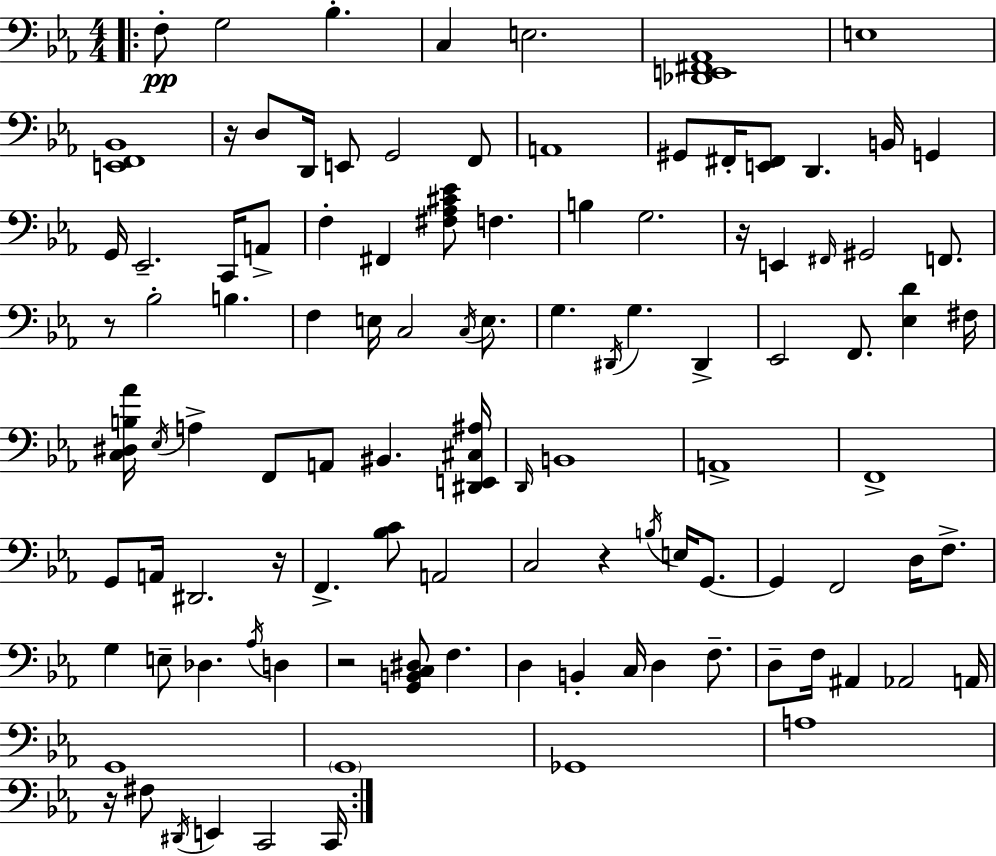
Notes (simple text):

F3/e G3/h Bb3/q. C3/q E3/h. [Db2,E2,F#2,Ab2]/w E3/w [E2,F2,Bb2]/w R/s D3/e D2/s E2/e G2/h F2/e A2/w G#2/e F#2/s [E2,F#2]/e D2/q. B2/s G2/q G2/s Eb2/h. C2/s A2/e F3/q F#2/q [F#3,Ab3,C#4,Eb4]/e F3/q. B3/q G3/h. R/s E2/q {F#2/s} G#2/h F2/e. R/e Bb3/h B3/q. F3/q E3/s C3/h {C3/s} E3/e. G3/q. {D#2/s} G3/q. D#2/q Eb2/h F2/e. [Eb3,D4]/q F#3/s [C3,D#3,B3,Ab4]/s {Eb3/s} A3/q F2/e A2/e B#2/q. [D#2,E2,C#3,A#3]/s {D2/s} B2/w A2/w F2/w G2/e A2/s D#2/h. R/s F2/q. [Bb3,C4]/e A2/h C3/h R/q {B3/s} E3/s G2/e. G2/q F2/h D3/s F3/e. G3/q E3/e Db3/q. {Ab3/s} D3/q R/h [G2,B2,C3,D#3]/e F3/q. D3/q B2/q C3/s D3/q F3/e. D3/e F3/s A#2/q Ab2/h A2/s G2/w G2/w Gb2/w A3/w R/s F#3/e {D#2/s} E2/q C2/h C2/s